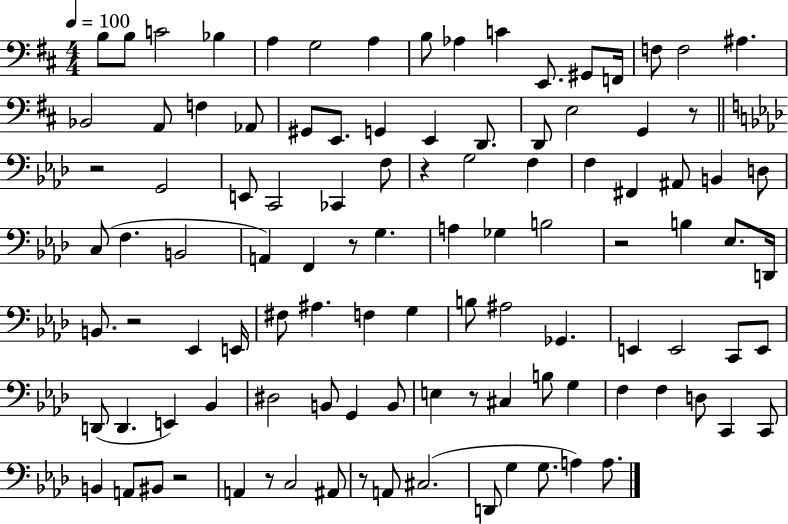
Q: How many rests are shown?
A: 10